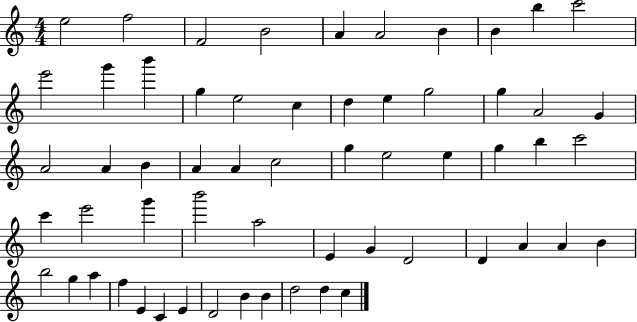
{
  \clef treble
  \numericTimeSignature
  \time 4/4
  \key c \major
  e''2 f''2 | f'2 b'2 | a'4 a'2 b'4 | b'4 b''4 c'''2 | \break e'''2 g'''4 b'''4 | g''4 e''2 c''4 | d''4 e''4 g''2 | g''4 a'2 g'4 | \break a'2 a'4 b'4 | a'4 a'4 c''2 | g''4 e''2 e''4 | g''4 b''4 c'''2 | \break c'''4 e'''2 g'''4 | b'''2 a''2 | e'4 g'4 d'2 | d'4 a'4 a'4 b'4 | \break b''2 g''4 a''4 | f''4 e'4 c'4 e'4 | d'2 b'4 b'4 | d''2 d''4 c''4 | \break \bar "|."
}